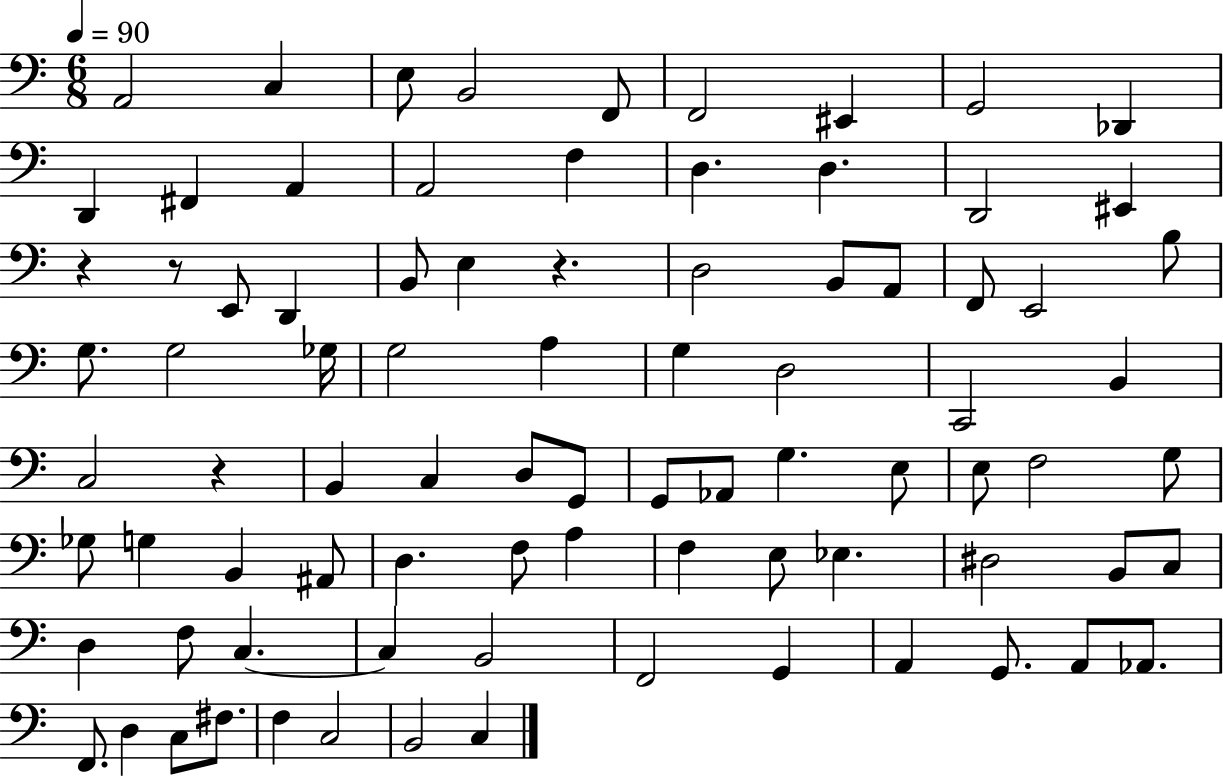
A2/h C3/q E3/e B2/h F2/e F2/h E#2/q G2/h Db2/q D2/q F#2/q A2/q A2/h F3/q D3/q. D3/q. D2/h E#2/q R/q R/e E2/e D2/q B2/e E3/q R/q. D3/h B2/e A2/e F2/e E2/h B3/e G3/e. G3/h Gb3/s G3/h A3/q G3/q D3/h C2/h B2/q C3/h R/q B2/q C3/q D3/e G2/e G2/e Ab2/e G3/q. E3/e E3/e F3/h G3/e Gb3/e G3/q B2/q A#2/e D3/q. F3/e A3/q F3/q E3/e Eb3/q. D#3/h B2/e C3/e D3/q F3/e C3/q. C3/q B2/h F2/h G2/q A2/q G2/e. A2/e Ab2/e. F2/e. D3/q C3/e F#3/e. F3/q C3/h B2/h C3/q